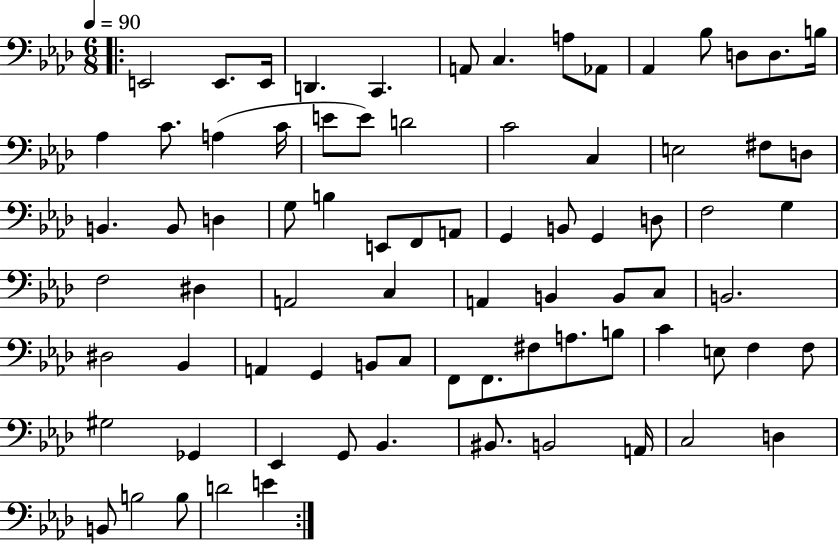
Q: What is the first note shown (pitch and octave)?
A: E2